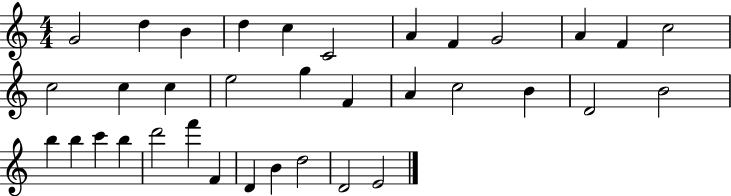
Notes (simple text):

G4/h D5/q B4/q D5/q C5/q C4/h A4/q F4/q G4/h A4/q F4/q C5/h C5/h C5/q C5/q E5/h G5/q F4/q A4/q C5/h B4/q D4/h B4/h B5/q B5/q C6/q B5/q D6/h F6/q F4/q D4/q B4/q D5/h D4/h E4/h